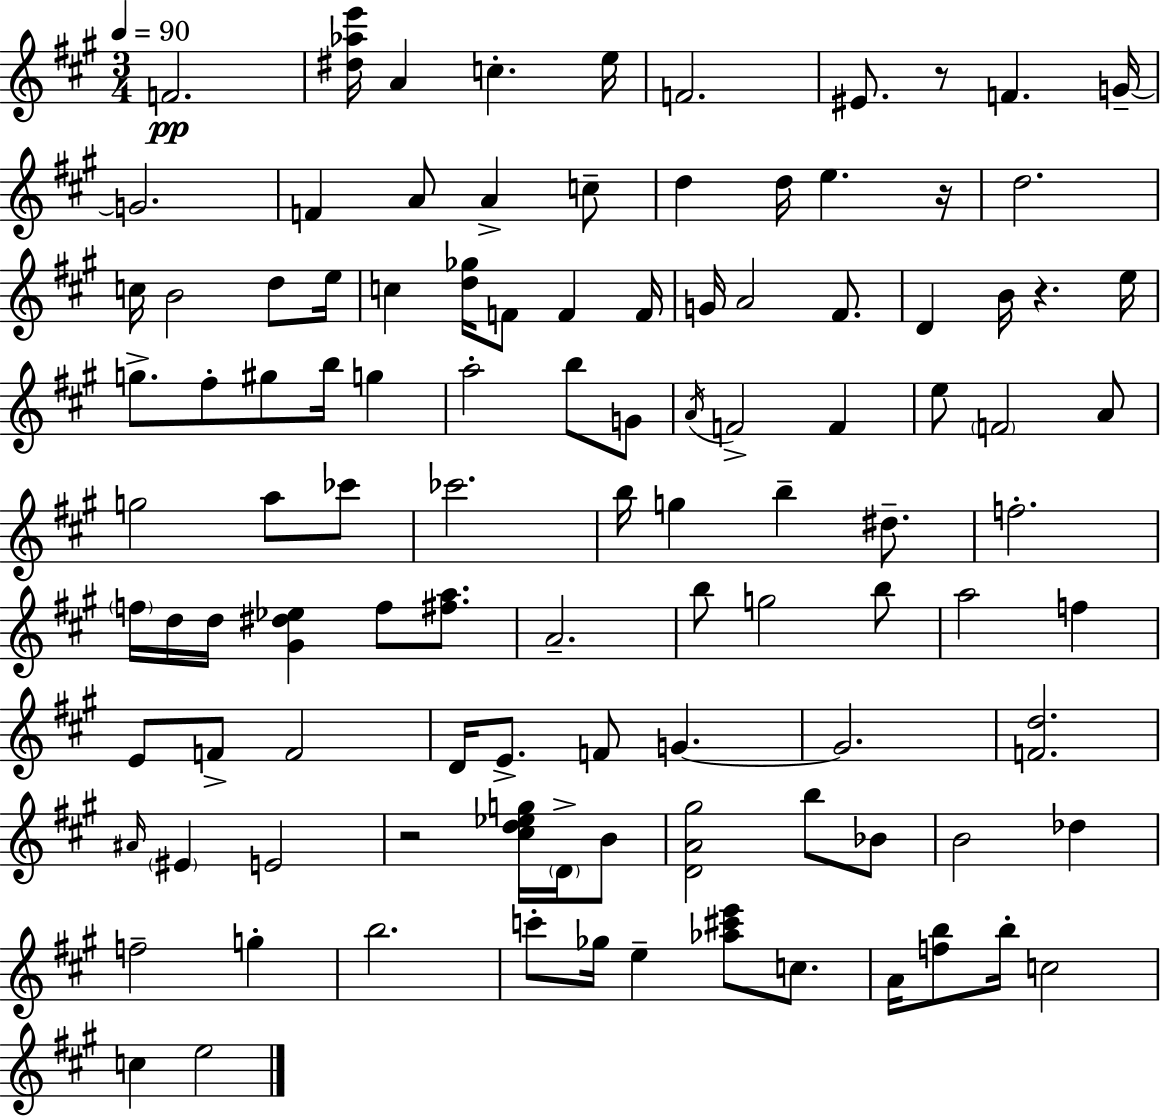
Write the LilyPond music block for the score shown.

{
  \clef treble
  \numericTimeSignature
  \time 3/4
  \key a \major
  \tempo 4 = 90
  f'2.\pp | <dis'' aes'' e'''>16 a'4 c''4.-. e''16 | f'2. | eis'8. r8 f'4. g'16--~ | \break g'2. | f'4 a'8 a'4-> c''8-- | d''4 d''16 e''4. r16 | d''2. | \break c''16 b'2 d''8 e''16 | c''4 <d'' ges''>16 f'8 f'4 f'16 | g'16 a'2 fis'8. | d'4 b'16 r4. e''16 | \break g''8.-> fis''8-. gis''8 b''16 g''4 | a''2-. b''8 g'8 | \acciaccatura { a'16 } f'2-> f'4 | e''8 \parenthesize f'2 a'8 | \break g''2 a''8 ces'''8 | ces'''2. | b''16 g''4 b''4-- dis''8.-- | f''2.-. | \break \parenthesize f''16 d''16 d''16 <gis' dis'' ees''>4 f''8 <fis'' a''>8. | a'2.-- | b''8 g''2 b''8 | a''2 f''4 | \break e'8 f'8-> f'2 | d'16 e'8.-> f'8 g'4.~ | g'2. | <f' d''>2. | \break \grace { ais'16 } \parenthesize eis'4 e'2 | r2 <cis'' d'' ees'' g''>16 \parenthesize d'16-> b'8 | <d' a' gis''>2 b''8 bes'8 | b'2 des''4 | \break f''2-- g''4-. | b''2. | c'''8-. ges''16 e''4-- <aes'' cis''' e'''>8 c''8. | a'16 <f'' b''>8 b''16-. c''2 | \break c''4 e''2 | \bar "|."
}